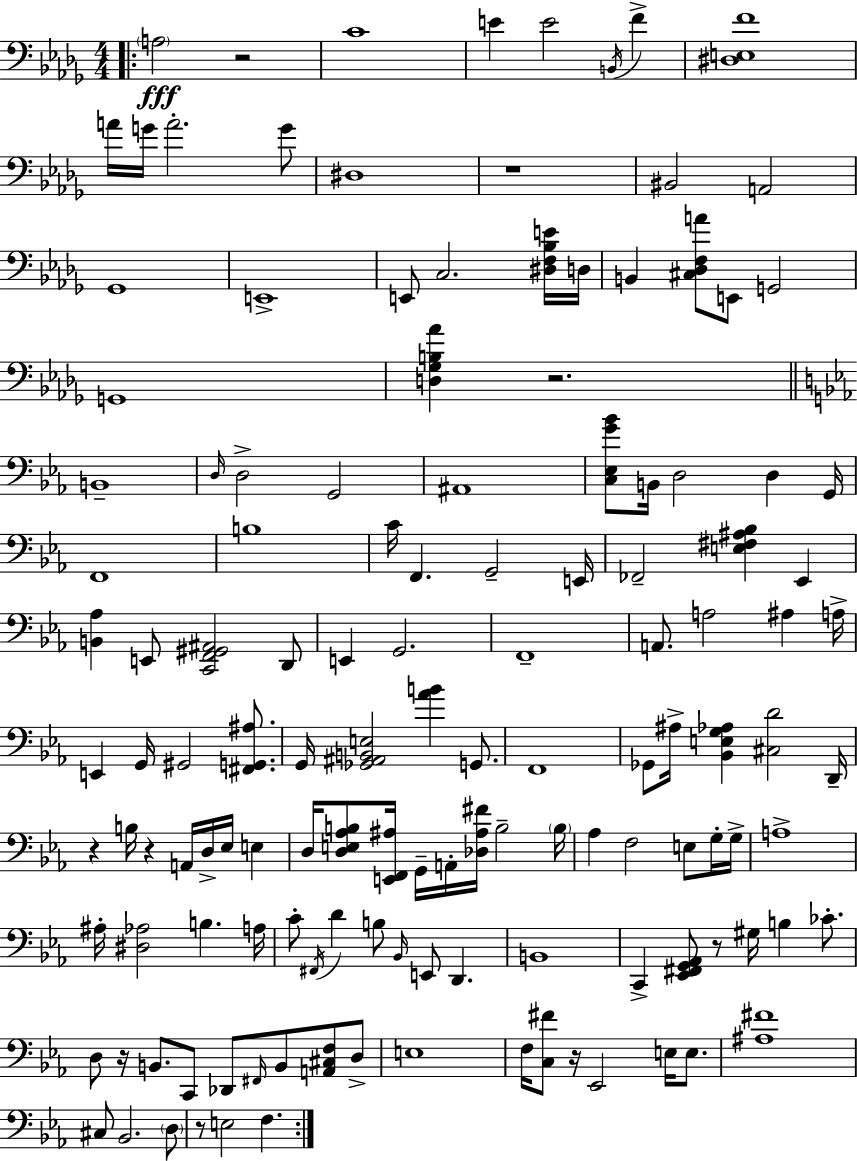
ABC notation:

X:1
T:
M:4/4
L:1/8
K:Bbm clef=bass
|: !fff!=A,4 z4 | C8 | =E2 =E4 {/=B,,/2} !accent!F2 | [^D,=E,F]8 |
=A/2 =G/2 .=A6 =G | ^D,8 | z8 | ^B,,4 =A,,4 |
G,,8 | !accent!=E,,8 | =E,, C,6 [^D,F,B,=E]/2 =D,/2 | =B,,2 [^C,D,F,=A] =E,, =G,,4 |
=G,,8 | [=D,G,=B,A]2 z6 ||
K:Eb clef=bass
!tenuto!=B,,8 | {D,/2} !accent!D,4 G,,4 | ^A,,8 | [C,E,GB] =B,,/2 D,4 D,2 G,,/2 |
F,,8 | =B,8 | C/2 F,,3 !tenuto!G,,4 =E,,/2 | !tenuto!_F,,4 [=E,^F,^A,B,]2 _E,,2 |
[=B,,A,]2 =E,, [C,,F,,^G,,^A,,]4 D,, | =E,,2 G,,6 | !tenuto!F,,8 | =A,,3/2 =A,4 ^A,2 !accent!=A,/2 |
=E,,2 G,,/2 ^G,,4 [^F,,=G,,^A,]3/2 | G,,/2 [_G,,^A,,=B,,=E,]4 [_A=B]2 =G,,3/2 | F,,8 | _G,, !accent!^A,/2 [B,,=E,=G,_A,]2 [^C,D]4 !tenuto!D,,/2 |
z2 =B,/2 z2 =A,,/2 !accent!D,/2 E,/2 =E,2 | D,/2 [D,=E,A,=B,] [=E,,F,,^A,]/2 !tenuto!G,,/2 .=A,,/2 [_D,^A,^F]/2 !tenuto!=B,4 =B,/2 | A,2 F,4 =E, .G,/2 !accent!G,/2 | !accent!=A,8 |
.^A,/2 [^D,_A,]4 =B,3 =A,/2 | .C {/^F,,/2} D2 =B, {_B,,/2} =E,, D,,3 | =B,,8 | !accent!C,,2 [E,,^F,,G,,A,,] z ^G,/2 =B,2 ._C3/2 |
D, z/2 =B,,3/2 C,, _D,, {^F,,/2} =B,, [=A,,^C,=F,] !accent!=D, | =E,8 | F,/2 [C,^F] z/2 E,,4 =E,/2 =E,3/2 | [^A,^F]8 |
^C, B,,6 D, | z =E,4 F,3 :|